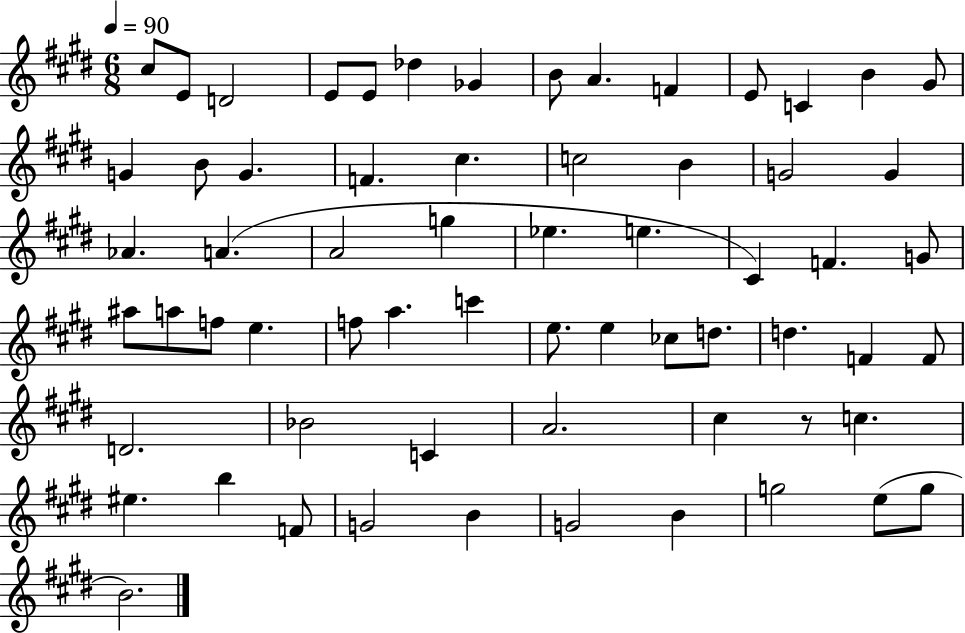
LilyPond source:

{
  \clef treble
  \numericTimeSignature
  \time 6/8
  \key e \major
  \tempo 4 = 90
  cis''8 e'8 d'2 | e'8 e'8 des''4 ges'4 | b'8 a'4. f'4 | e'8 c'4 b'4 gis'8 | \break g'4 b'8 g'4. | f'4. cis''4. | c''2 b'4 | g'2 g'4 | \break aes'4. a'4.( | a'2 g''4 | ees''4. e''4. | cis'4) f'4. g'8 | \break ais''8 a''8 f''8 e''4. | f''8 a''4. c'''4 | e''8. e''4 ces''8 d''8. | d''4. f'4 f'8 | \break d'2. | bes'2 c'4 | a'2. | cis''4 r8 c''4. | \break eis''4. b''4 f'8 | g'2 b'4 | g'2 b'4 | g''2 e''8( g''8 | \break b'2.) | \bar "|."
}